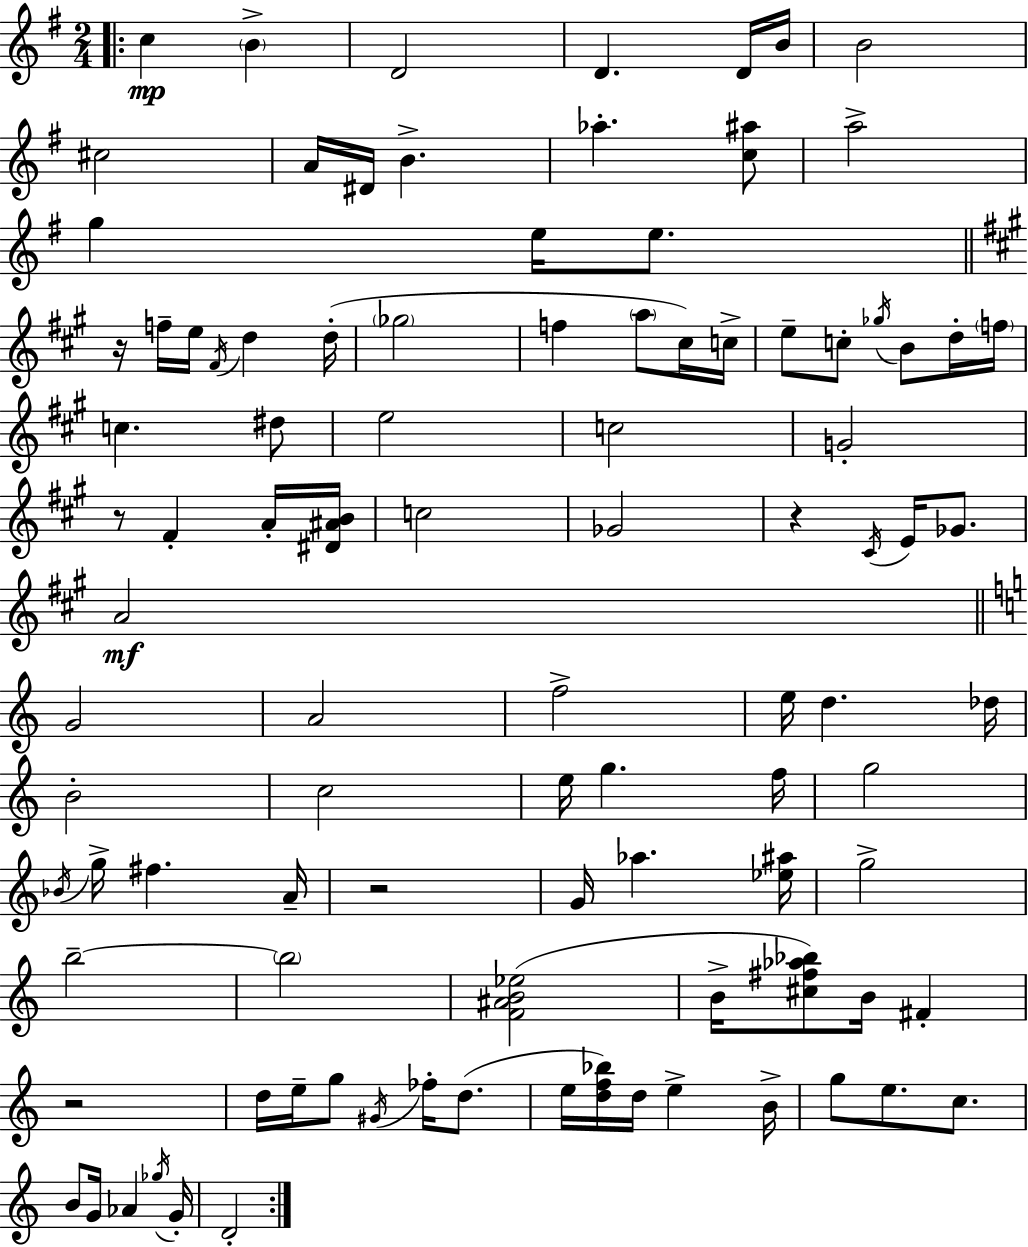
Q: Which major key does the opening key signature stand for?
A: G major